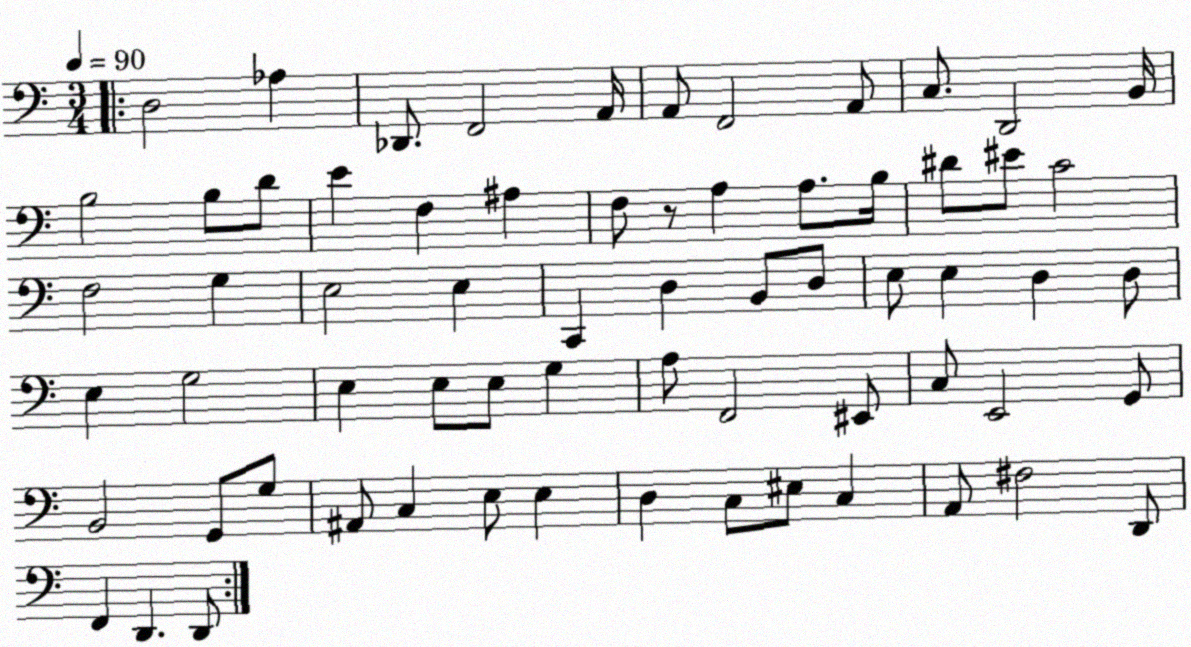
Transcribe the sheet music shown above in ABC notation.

X:1
T:
M:3/4
L:1/8
Q:1/4=90
K:C clef=bass
|: D,4 _A,2 | _D,,3/2 F,,4 A,,/2 | A,, F,,4 A,, | C,3/2 D,,4 B,,/2 |
B,4 B, D | E2 F,2 ^A,2 | F, z A,2 A,3/2 B,/2 | ^D ^E C4 |
F,4 G,2 | E,4 E,2 | C,,2 D,2 B,, D, | E, E,2 D,2 D, |
E,2 G,4 | E,2 E, E, G,2 | A, F,,4 ^E,, | C, E,,4 G,, |
B,,4 G,, G, | ^A,, C,2 E, E,2 | D,2 C, ^E, C,2 | A,, ^F,4 D,, |
F,,2 D,,3 D,, :|